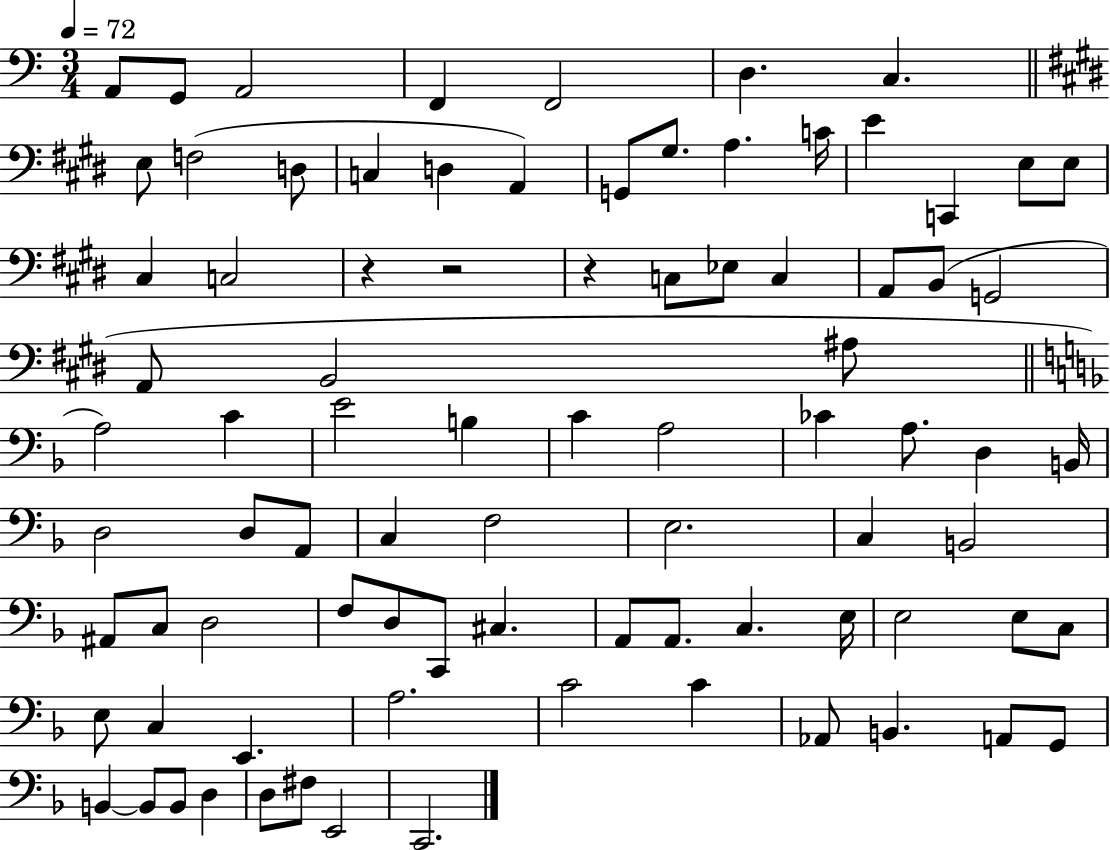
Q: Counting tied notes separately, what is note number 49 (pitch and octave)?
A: C3